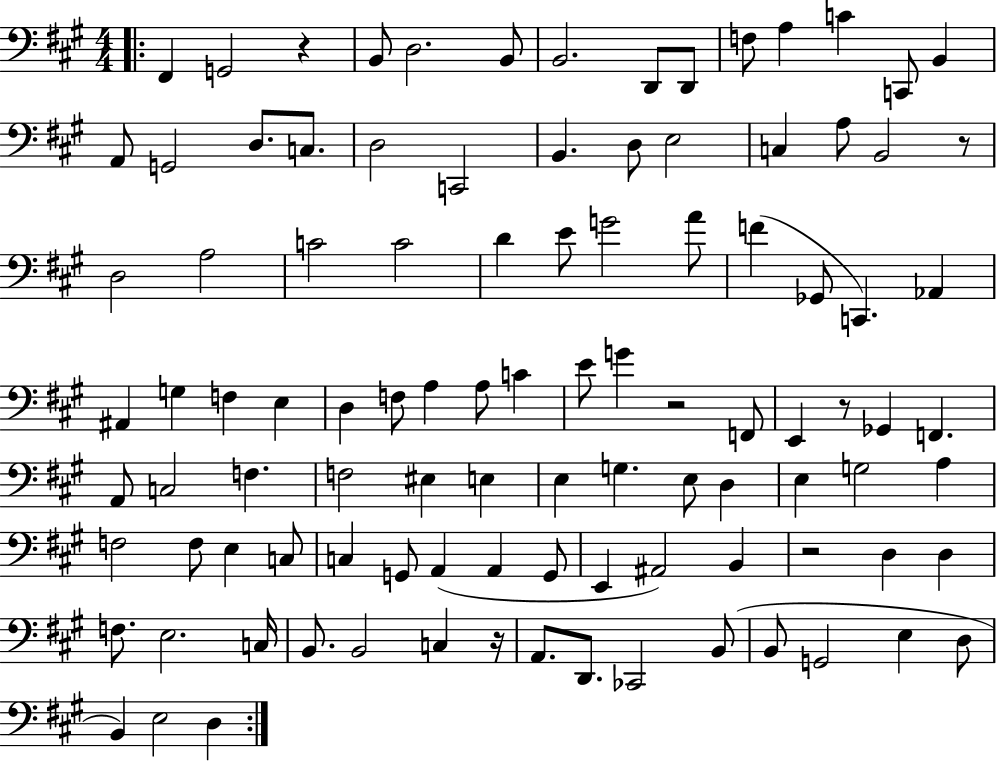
{
  \clef bass
  \numericTimeSignature
  \time 4/4
  \key a \major
  \repeat volta 2 { \bar ".|:" fis,4 g,2 r4 | b,8 d2. b,8 | b,2. d,8 d,8 | f8 a4 c'4 c,8 b,4 | \break a,8 g,2 d8. c8. | d2 c,2 | b,4. d8 e2 | c4 a8 b,2 r8 | \break d2 a2 | c'2 c'2 | d'4 e'8 g'2 a'8 | f'4( ges,8 c,4.) aes,4 | \break ais,4 g4 f4 e4 | d4 f8 a4 a8 c'4 | e'8 g'4 r2 f,8 | e,4 r8 ges,4 f,4. | \break a,8 c2 f4. | f2 eis4 e4 | e4 g4. e8 d4 | e4 g2 a4 | \break f2 f8 e4 c8 | c4 g,8 a,4( a,4 g,8 | e,4 ais,2) b,4 | r2 d4 d4 | \break f8. e2. c16 | b,8. b,2 c4 r16 | a,8. d,8. ces,2 b,8( | b,8 g,2 e4 d8 | \break b,4) e2 d4 | }
}